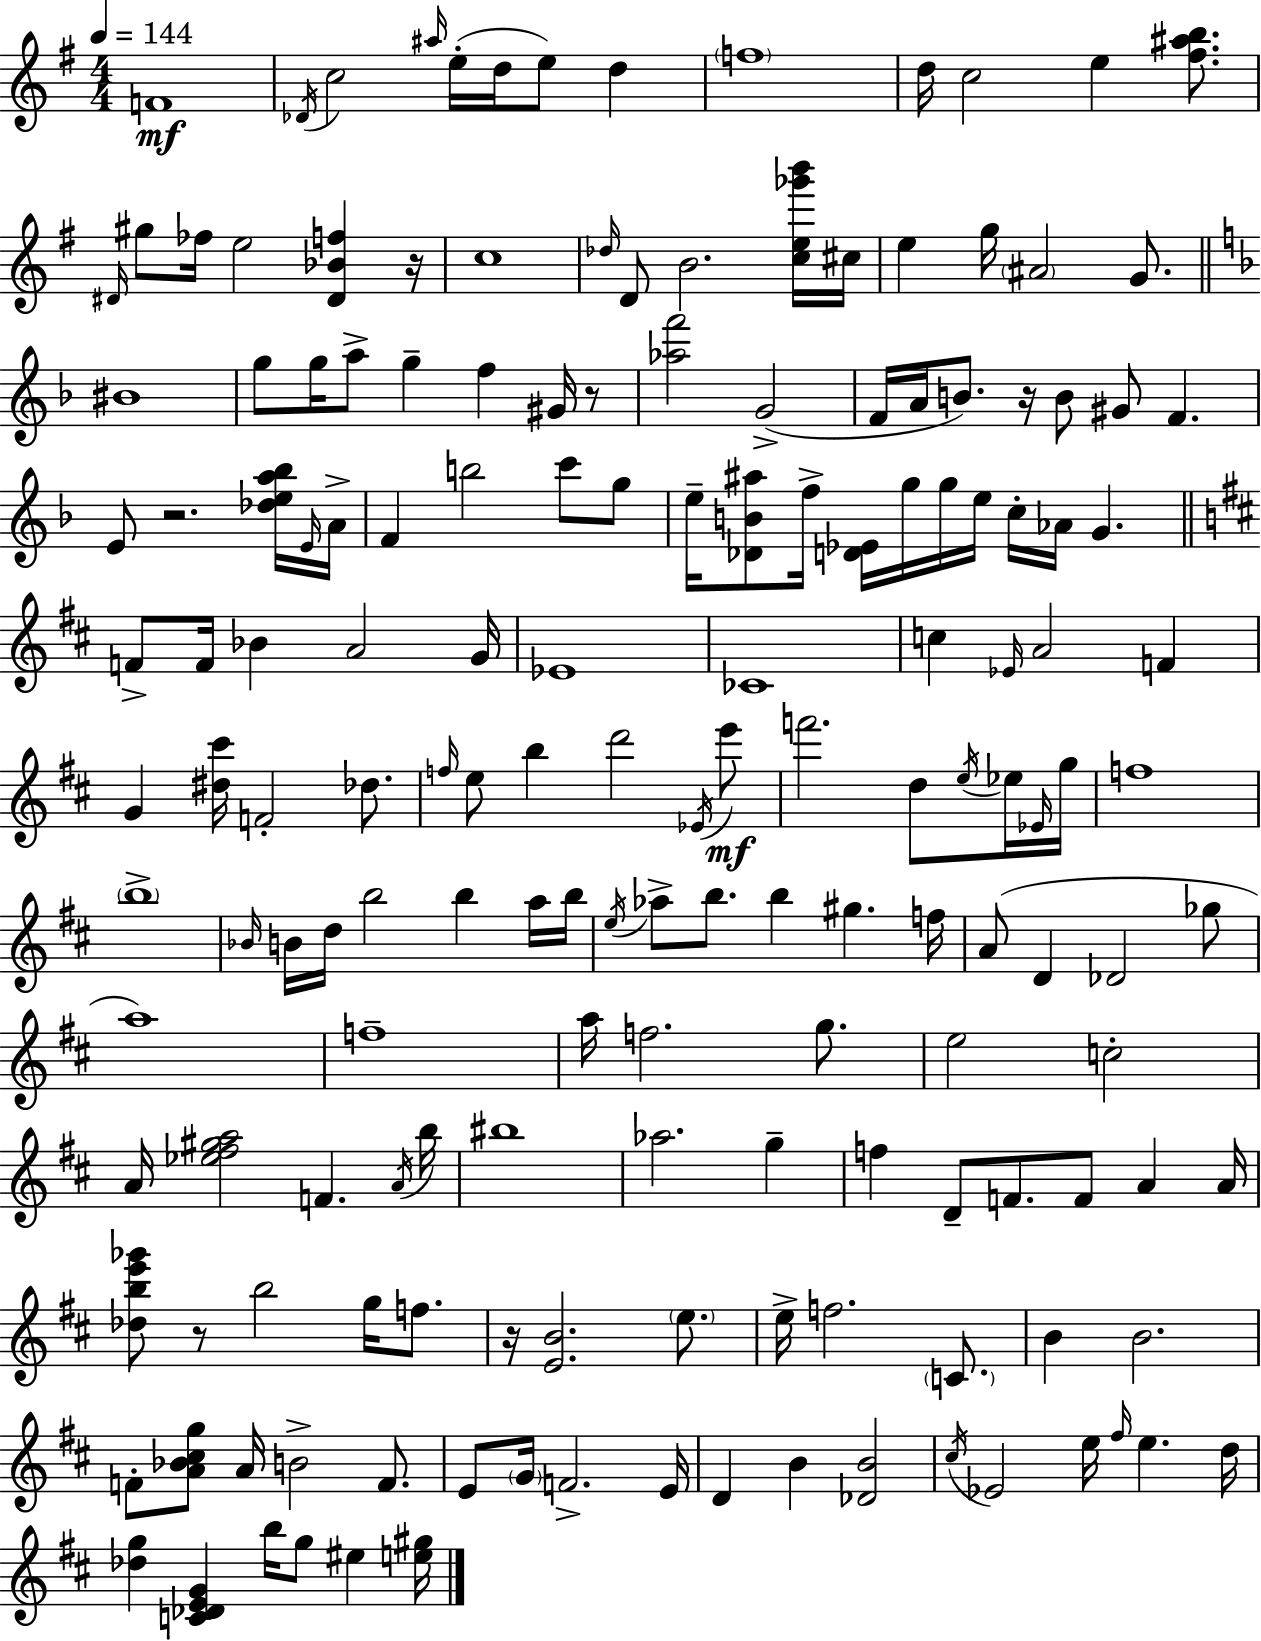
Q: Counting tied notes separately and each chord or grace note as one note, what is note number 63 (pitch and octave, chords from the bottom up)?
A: F4